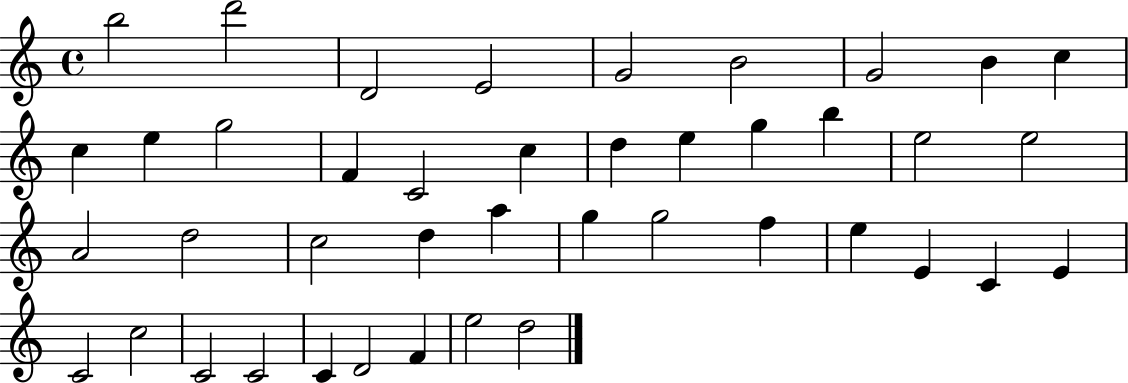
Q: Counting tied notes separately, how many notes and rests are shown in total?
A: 42